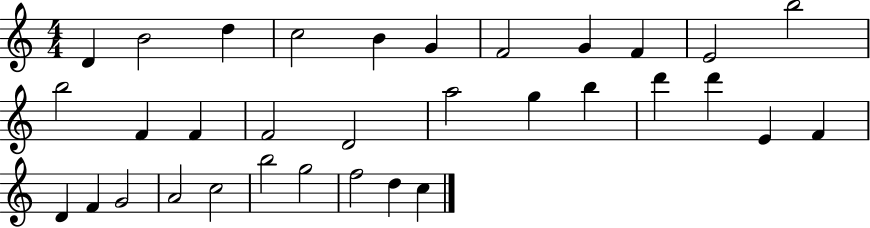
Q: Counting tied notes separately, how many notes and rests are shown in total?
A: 33